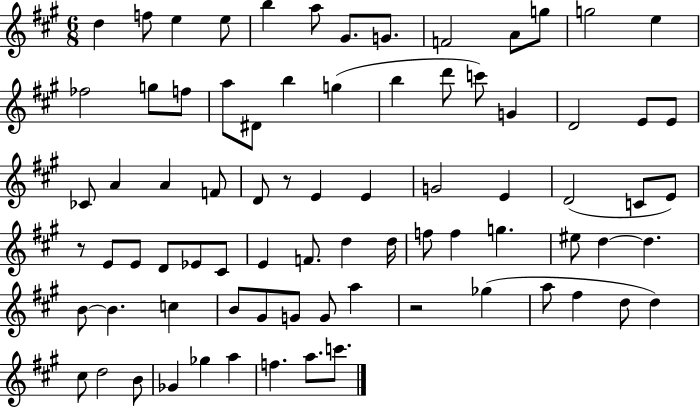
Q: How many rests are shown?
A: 3